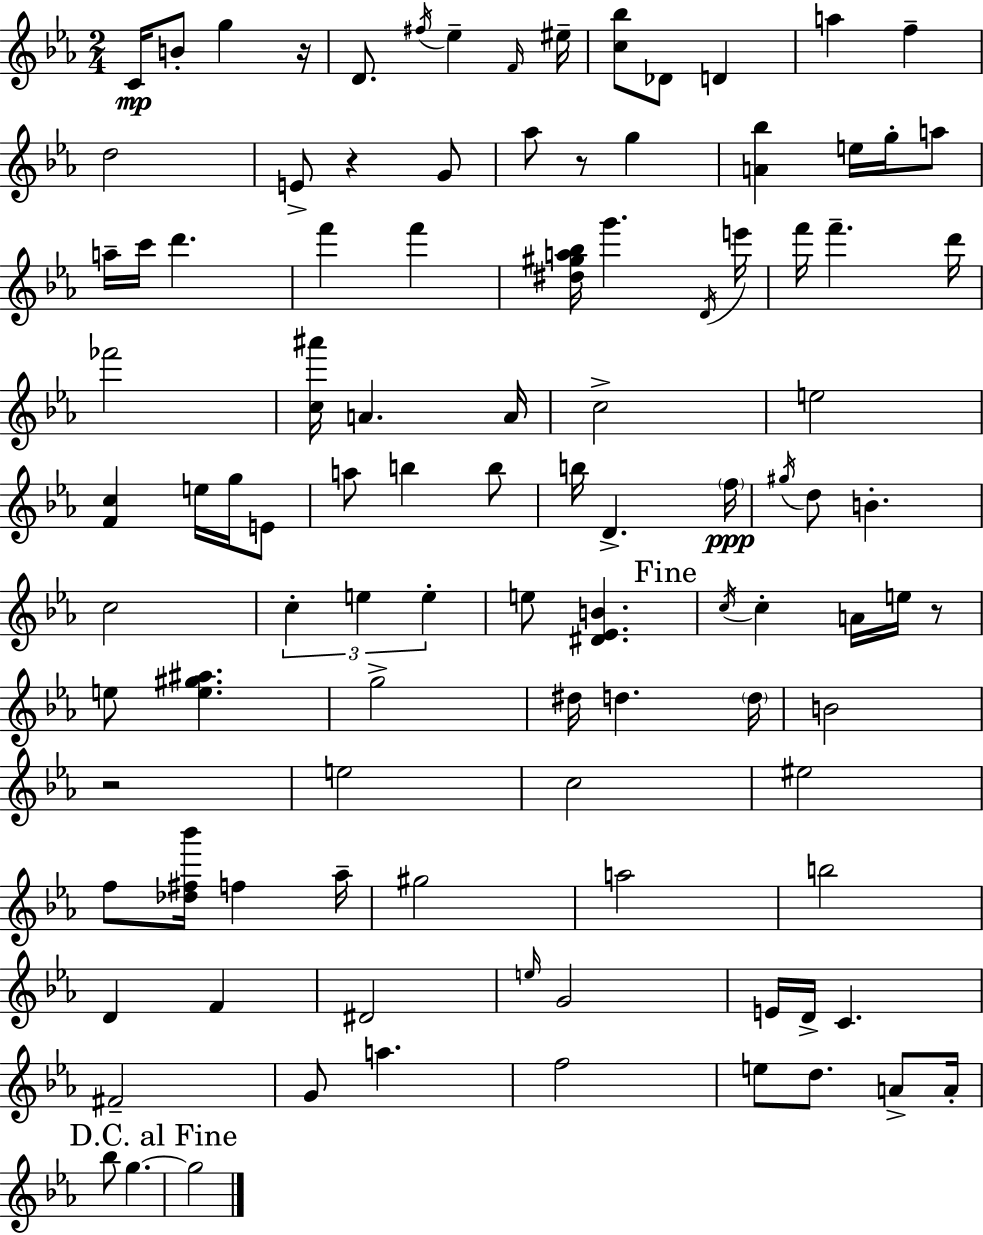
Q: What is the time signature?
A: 2/4